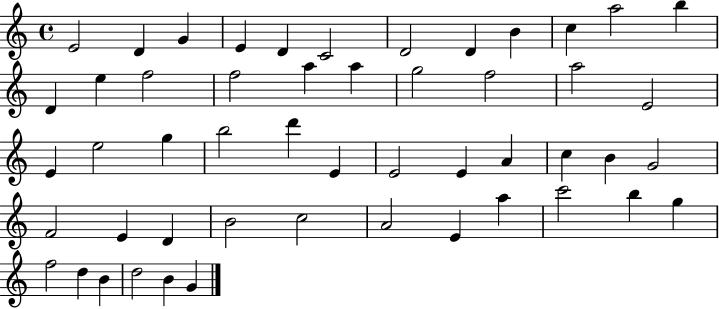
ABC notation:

X:1
T:
M:C
L:1/8
K:C
E4 D2 G2 | E2 D2 C4 | D4 D2 B2 | c2 a4 b2 |
D2 e2 f4 | f4 a2 a2 | g4 f4 | a4 E4 |
E2 e4 g2 | b4 d'2 E2 | E4 E2 A2 | c2 B2 G4 |
F4 E2 D2 | B4 c4 | A4 E2 a2 | c'4 b2 g2 |
f4 d2 B2 | d4 B2 G2 |]